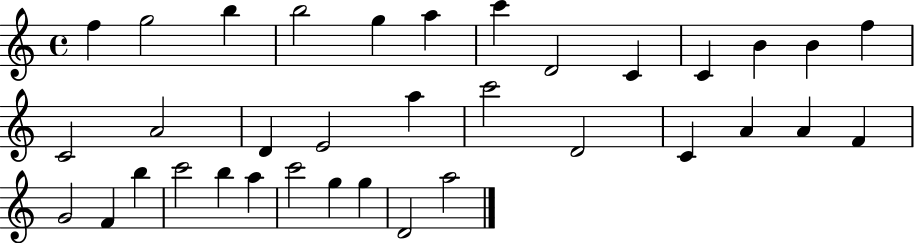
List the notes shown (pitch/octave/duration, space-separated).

F5/q G5/h B5/q B5/h G5/q A5/q C6/q D4/h C4/q C4/q B4/q B4/q F5/q C4/h A4/h D4/q E4/h A5/q C6/h D4/h C4/q A4/q A4/q F4/q G4/h F4/q B5/q C6/h B5/q A5/q C6/h G5/q G5/q D4/h A5/h